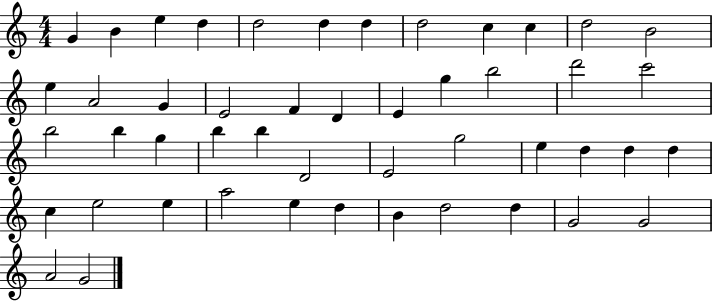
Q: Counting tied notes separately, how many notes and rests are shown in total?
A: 48